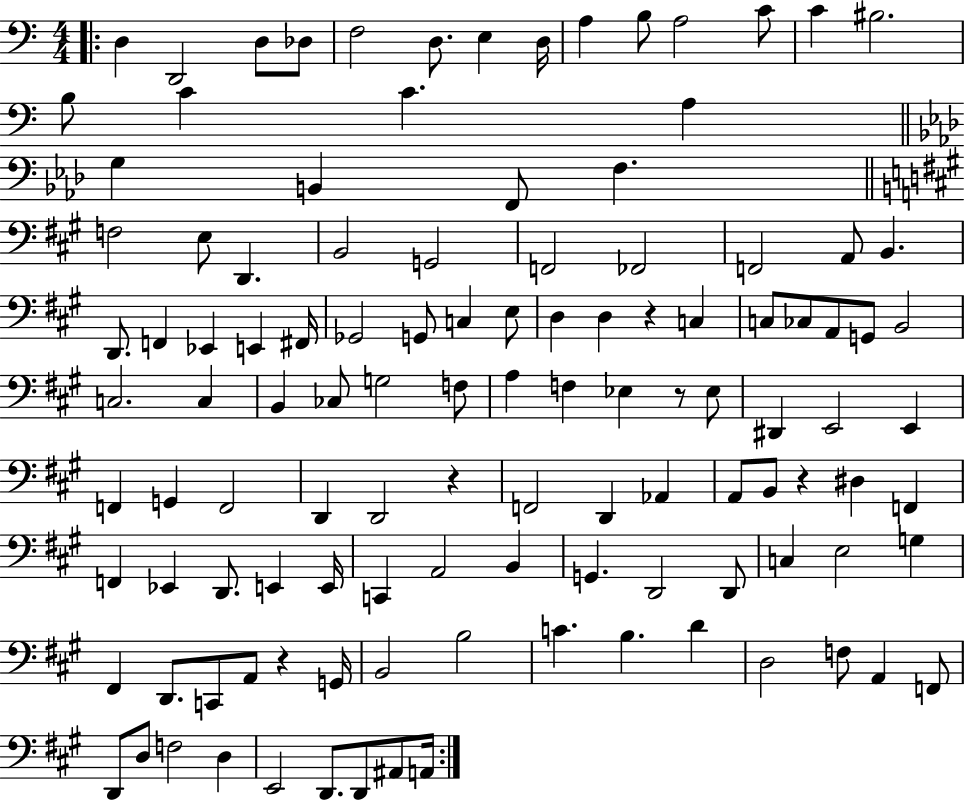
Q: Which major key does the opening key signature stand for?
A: C major